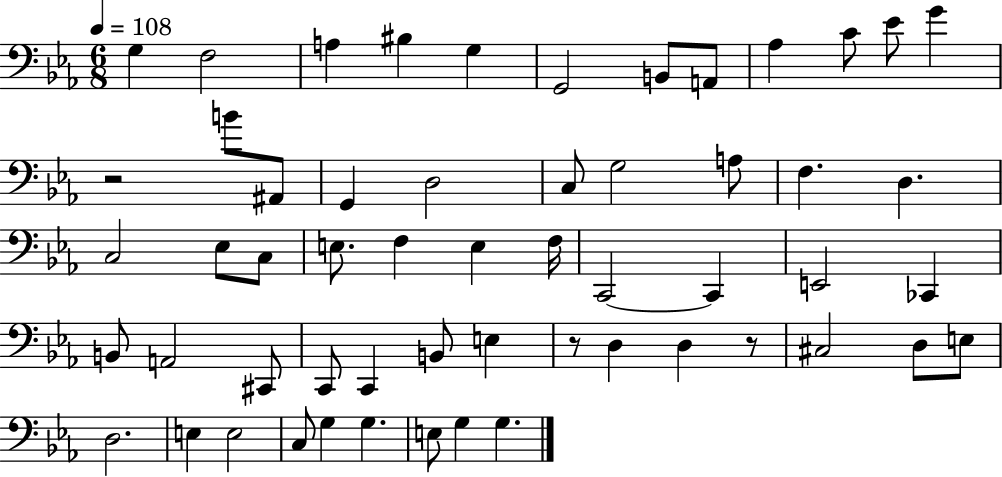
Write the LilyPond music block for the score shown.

{
  \clef bass
  \numericTimeSignature
  \time 6/8
  \key ees \major
  \tempo 4 = 108
  g4 f2 | a4 bis4 g4 | g,2 b,8 a,8 | aes4 c'8 ees'8 g'4 | \break r2 b'8 ais,8 | g,4 d2 | c8 g2 a8 | f4. d4. | \break c2 ees8 c8 | e8. f4 e4 f16 | c,2~ c,4 | e,2 ces,4 | \break b,8 a,2 cis,8 | c,8 c,4 b,8 e4 | r8 d4 d4 r8 | cis2 d8 e8 | \break d2. | e4 e2 | c8 g4 g4. | e8 g4 g4. | \break \bar "|."
}